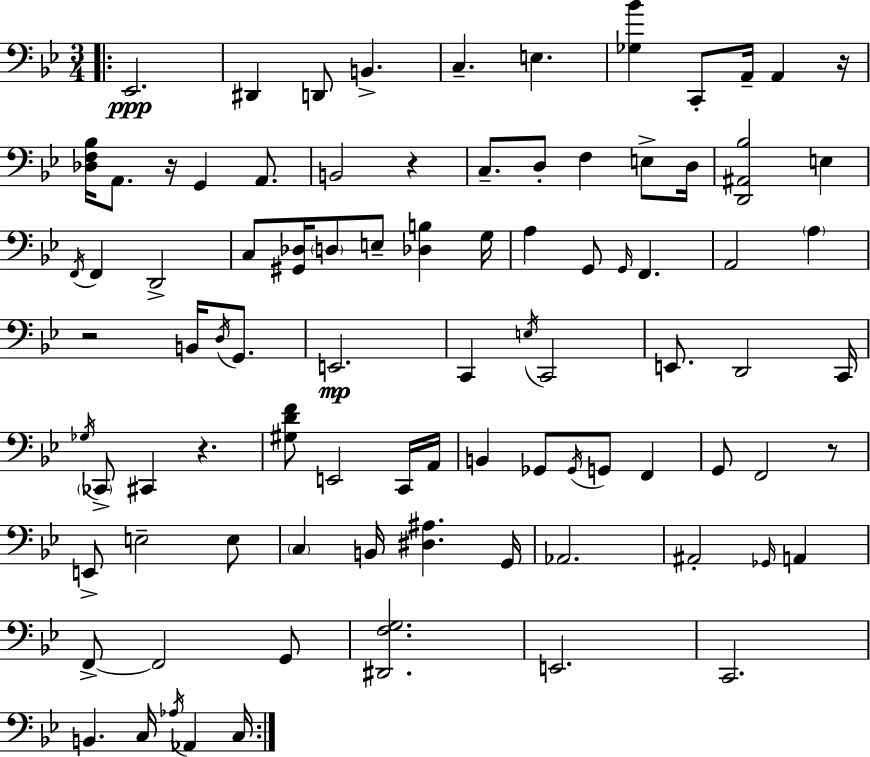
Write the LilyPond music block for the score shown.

{
  \clef bass
  \numericTimeSignature
  \time 3/4
  \key bes \major
  \repeat volta 2 { \bar ".|:" ees,2.\ppp | dis,4 d,8 b,4.-> | c4.-- e4. | <ges bes'>4 c,8-. a,16-- a,4 r16 | \break <des f bes>16 a,8. r16 g,4 a,8. | b,2 r4 | c8.-- d8-. f4 e8-> d16 | <d, ais, bes>2 e4 | \break \acciaccatura { f,16 } f,4 d,2-> | c8 <gis, des>16 \parenthesize d8 e8-- <des b>4 g16 | a4 g,8 \grace { g,16 } f,4. | a,2 \parenthesize a4 | \break r2 b,16 \acciaccatura { d16 } g,8. | e,2.\mp | c,4 \acciaccatura { e16 } c,2 | e,8. d,2 c,16 | \break \acciaccatura { ges16 } \parenthesize ces,8-> cis,4 r4. | <gis d' f'>8 e,2 c,16 a,16 | b,4 ges,8 \acciaccatura { ges,16 } g,8 f,4 | g,8 f,2 r8 | \break e,8-> e2-- e8 | \parenthesize c4 b,16 <dis ais>4. g,16 | aes,2. | ais,2-. \grace { ges,16 } a,4 | \break f,8->~ f,2 g,8 | <dis, f g>2. | e,2. | c,2. | \break b,4. c16 \acciaccatura { aes16 } aes,4 c16 | }
}